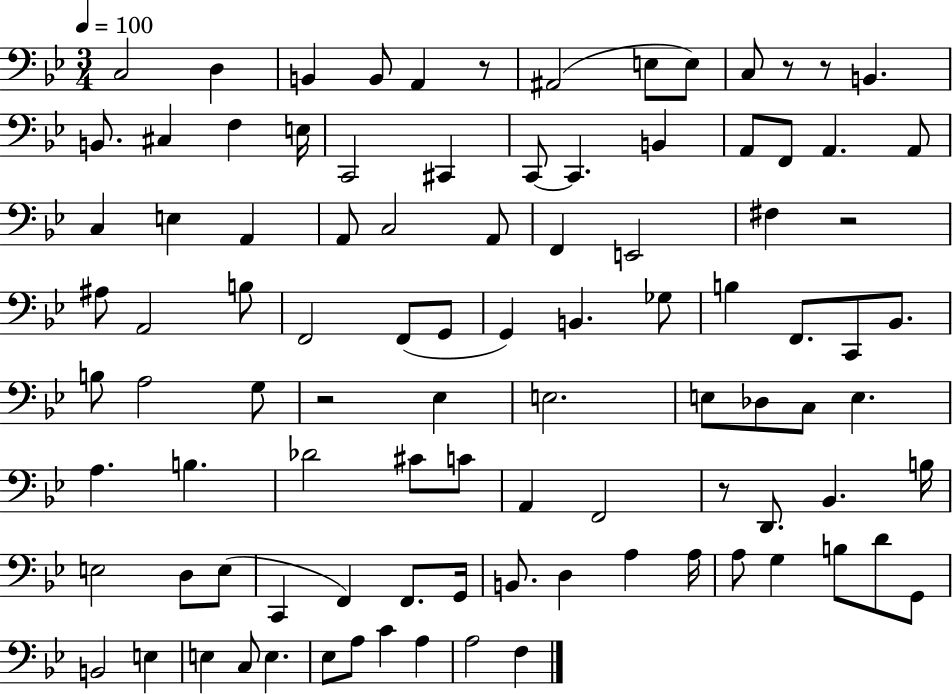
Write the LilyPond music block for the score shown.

{
  \clef bass
  \numericTimeSignature
  \time 3/4
  \key bes \major
  \tempo 4 = 100
  c2 d4 | b,4 b,8 a,4 r8 | ais,2( e8 e8) | c8 r8 r8 b,4. | \break b,8. cis4 f4 e16 | c,2 cis,4 | c,8~ c,4. b,4 | a,8 f,8 a,4. a,8 | \break c4 e4 a,4 | a,8 c2 a,8 | f,4 e,2 | fis4 r2 | \break ais8 a,2 b8 | f,2 f,8( g,8 | g,4) b,4. ges8 | b4 f,8. c,8 bes,8. | \break b8 a2 g8 | r2 ees4 | e2. | e8 des8 c8 e4. | \break a4. b4. | des'2 cis'8 c'8 | a,4 f,2 | r8 d,8. bes,4. b16 | \break e2 d8 e8( | c,4 f,4) f,8. g,16 | b,8. d4 a4 a16 | a8 g4 b8 d'8 g,8 | \break b,2 e4 | e4 c8 e4. | ees8 a8 c'4 a4 | a2 f4 | \break \bar "|."
}